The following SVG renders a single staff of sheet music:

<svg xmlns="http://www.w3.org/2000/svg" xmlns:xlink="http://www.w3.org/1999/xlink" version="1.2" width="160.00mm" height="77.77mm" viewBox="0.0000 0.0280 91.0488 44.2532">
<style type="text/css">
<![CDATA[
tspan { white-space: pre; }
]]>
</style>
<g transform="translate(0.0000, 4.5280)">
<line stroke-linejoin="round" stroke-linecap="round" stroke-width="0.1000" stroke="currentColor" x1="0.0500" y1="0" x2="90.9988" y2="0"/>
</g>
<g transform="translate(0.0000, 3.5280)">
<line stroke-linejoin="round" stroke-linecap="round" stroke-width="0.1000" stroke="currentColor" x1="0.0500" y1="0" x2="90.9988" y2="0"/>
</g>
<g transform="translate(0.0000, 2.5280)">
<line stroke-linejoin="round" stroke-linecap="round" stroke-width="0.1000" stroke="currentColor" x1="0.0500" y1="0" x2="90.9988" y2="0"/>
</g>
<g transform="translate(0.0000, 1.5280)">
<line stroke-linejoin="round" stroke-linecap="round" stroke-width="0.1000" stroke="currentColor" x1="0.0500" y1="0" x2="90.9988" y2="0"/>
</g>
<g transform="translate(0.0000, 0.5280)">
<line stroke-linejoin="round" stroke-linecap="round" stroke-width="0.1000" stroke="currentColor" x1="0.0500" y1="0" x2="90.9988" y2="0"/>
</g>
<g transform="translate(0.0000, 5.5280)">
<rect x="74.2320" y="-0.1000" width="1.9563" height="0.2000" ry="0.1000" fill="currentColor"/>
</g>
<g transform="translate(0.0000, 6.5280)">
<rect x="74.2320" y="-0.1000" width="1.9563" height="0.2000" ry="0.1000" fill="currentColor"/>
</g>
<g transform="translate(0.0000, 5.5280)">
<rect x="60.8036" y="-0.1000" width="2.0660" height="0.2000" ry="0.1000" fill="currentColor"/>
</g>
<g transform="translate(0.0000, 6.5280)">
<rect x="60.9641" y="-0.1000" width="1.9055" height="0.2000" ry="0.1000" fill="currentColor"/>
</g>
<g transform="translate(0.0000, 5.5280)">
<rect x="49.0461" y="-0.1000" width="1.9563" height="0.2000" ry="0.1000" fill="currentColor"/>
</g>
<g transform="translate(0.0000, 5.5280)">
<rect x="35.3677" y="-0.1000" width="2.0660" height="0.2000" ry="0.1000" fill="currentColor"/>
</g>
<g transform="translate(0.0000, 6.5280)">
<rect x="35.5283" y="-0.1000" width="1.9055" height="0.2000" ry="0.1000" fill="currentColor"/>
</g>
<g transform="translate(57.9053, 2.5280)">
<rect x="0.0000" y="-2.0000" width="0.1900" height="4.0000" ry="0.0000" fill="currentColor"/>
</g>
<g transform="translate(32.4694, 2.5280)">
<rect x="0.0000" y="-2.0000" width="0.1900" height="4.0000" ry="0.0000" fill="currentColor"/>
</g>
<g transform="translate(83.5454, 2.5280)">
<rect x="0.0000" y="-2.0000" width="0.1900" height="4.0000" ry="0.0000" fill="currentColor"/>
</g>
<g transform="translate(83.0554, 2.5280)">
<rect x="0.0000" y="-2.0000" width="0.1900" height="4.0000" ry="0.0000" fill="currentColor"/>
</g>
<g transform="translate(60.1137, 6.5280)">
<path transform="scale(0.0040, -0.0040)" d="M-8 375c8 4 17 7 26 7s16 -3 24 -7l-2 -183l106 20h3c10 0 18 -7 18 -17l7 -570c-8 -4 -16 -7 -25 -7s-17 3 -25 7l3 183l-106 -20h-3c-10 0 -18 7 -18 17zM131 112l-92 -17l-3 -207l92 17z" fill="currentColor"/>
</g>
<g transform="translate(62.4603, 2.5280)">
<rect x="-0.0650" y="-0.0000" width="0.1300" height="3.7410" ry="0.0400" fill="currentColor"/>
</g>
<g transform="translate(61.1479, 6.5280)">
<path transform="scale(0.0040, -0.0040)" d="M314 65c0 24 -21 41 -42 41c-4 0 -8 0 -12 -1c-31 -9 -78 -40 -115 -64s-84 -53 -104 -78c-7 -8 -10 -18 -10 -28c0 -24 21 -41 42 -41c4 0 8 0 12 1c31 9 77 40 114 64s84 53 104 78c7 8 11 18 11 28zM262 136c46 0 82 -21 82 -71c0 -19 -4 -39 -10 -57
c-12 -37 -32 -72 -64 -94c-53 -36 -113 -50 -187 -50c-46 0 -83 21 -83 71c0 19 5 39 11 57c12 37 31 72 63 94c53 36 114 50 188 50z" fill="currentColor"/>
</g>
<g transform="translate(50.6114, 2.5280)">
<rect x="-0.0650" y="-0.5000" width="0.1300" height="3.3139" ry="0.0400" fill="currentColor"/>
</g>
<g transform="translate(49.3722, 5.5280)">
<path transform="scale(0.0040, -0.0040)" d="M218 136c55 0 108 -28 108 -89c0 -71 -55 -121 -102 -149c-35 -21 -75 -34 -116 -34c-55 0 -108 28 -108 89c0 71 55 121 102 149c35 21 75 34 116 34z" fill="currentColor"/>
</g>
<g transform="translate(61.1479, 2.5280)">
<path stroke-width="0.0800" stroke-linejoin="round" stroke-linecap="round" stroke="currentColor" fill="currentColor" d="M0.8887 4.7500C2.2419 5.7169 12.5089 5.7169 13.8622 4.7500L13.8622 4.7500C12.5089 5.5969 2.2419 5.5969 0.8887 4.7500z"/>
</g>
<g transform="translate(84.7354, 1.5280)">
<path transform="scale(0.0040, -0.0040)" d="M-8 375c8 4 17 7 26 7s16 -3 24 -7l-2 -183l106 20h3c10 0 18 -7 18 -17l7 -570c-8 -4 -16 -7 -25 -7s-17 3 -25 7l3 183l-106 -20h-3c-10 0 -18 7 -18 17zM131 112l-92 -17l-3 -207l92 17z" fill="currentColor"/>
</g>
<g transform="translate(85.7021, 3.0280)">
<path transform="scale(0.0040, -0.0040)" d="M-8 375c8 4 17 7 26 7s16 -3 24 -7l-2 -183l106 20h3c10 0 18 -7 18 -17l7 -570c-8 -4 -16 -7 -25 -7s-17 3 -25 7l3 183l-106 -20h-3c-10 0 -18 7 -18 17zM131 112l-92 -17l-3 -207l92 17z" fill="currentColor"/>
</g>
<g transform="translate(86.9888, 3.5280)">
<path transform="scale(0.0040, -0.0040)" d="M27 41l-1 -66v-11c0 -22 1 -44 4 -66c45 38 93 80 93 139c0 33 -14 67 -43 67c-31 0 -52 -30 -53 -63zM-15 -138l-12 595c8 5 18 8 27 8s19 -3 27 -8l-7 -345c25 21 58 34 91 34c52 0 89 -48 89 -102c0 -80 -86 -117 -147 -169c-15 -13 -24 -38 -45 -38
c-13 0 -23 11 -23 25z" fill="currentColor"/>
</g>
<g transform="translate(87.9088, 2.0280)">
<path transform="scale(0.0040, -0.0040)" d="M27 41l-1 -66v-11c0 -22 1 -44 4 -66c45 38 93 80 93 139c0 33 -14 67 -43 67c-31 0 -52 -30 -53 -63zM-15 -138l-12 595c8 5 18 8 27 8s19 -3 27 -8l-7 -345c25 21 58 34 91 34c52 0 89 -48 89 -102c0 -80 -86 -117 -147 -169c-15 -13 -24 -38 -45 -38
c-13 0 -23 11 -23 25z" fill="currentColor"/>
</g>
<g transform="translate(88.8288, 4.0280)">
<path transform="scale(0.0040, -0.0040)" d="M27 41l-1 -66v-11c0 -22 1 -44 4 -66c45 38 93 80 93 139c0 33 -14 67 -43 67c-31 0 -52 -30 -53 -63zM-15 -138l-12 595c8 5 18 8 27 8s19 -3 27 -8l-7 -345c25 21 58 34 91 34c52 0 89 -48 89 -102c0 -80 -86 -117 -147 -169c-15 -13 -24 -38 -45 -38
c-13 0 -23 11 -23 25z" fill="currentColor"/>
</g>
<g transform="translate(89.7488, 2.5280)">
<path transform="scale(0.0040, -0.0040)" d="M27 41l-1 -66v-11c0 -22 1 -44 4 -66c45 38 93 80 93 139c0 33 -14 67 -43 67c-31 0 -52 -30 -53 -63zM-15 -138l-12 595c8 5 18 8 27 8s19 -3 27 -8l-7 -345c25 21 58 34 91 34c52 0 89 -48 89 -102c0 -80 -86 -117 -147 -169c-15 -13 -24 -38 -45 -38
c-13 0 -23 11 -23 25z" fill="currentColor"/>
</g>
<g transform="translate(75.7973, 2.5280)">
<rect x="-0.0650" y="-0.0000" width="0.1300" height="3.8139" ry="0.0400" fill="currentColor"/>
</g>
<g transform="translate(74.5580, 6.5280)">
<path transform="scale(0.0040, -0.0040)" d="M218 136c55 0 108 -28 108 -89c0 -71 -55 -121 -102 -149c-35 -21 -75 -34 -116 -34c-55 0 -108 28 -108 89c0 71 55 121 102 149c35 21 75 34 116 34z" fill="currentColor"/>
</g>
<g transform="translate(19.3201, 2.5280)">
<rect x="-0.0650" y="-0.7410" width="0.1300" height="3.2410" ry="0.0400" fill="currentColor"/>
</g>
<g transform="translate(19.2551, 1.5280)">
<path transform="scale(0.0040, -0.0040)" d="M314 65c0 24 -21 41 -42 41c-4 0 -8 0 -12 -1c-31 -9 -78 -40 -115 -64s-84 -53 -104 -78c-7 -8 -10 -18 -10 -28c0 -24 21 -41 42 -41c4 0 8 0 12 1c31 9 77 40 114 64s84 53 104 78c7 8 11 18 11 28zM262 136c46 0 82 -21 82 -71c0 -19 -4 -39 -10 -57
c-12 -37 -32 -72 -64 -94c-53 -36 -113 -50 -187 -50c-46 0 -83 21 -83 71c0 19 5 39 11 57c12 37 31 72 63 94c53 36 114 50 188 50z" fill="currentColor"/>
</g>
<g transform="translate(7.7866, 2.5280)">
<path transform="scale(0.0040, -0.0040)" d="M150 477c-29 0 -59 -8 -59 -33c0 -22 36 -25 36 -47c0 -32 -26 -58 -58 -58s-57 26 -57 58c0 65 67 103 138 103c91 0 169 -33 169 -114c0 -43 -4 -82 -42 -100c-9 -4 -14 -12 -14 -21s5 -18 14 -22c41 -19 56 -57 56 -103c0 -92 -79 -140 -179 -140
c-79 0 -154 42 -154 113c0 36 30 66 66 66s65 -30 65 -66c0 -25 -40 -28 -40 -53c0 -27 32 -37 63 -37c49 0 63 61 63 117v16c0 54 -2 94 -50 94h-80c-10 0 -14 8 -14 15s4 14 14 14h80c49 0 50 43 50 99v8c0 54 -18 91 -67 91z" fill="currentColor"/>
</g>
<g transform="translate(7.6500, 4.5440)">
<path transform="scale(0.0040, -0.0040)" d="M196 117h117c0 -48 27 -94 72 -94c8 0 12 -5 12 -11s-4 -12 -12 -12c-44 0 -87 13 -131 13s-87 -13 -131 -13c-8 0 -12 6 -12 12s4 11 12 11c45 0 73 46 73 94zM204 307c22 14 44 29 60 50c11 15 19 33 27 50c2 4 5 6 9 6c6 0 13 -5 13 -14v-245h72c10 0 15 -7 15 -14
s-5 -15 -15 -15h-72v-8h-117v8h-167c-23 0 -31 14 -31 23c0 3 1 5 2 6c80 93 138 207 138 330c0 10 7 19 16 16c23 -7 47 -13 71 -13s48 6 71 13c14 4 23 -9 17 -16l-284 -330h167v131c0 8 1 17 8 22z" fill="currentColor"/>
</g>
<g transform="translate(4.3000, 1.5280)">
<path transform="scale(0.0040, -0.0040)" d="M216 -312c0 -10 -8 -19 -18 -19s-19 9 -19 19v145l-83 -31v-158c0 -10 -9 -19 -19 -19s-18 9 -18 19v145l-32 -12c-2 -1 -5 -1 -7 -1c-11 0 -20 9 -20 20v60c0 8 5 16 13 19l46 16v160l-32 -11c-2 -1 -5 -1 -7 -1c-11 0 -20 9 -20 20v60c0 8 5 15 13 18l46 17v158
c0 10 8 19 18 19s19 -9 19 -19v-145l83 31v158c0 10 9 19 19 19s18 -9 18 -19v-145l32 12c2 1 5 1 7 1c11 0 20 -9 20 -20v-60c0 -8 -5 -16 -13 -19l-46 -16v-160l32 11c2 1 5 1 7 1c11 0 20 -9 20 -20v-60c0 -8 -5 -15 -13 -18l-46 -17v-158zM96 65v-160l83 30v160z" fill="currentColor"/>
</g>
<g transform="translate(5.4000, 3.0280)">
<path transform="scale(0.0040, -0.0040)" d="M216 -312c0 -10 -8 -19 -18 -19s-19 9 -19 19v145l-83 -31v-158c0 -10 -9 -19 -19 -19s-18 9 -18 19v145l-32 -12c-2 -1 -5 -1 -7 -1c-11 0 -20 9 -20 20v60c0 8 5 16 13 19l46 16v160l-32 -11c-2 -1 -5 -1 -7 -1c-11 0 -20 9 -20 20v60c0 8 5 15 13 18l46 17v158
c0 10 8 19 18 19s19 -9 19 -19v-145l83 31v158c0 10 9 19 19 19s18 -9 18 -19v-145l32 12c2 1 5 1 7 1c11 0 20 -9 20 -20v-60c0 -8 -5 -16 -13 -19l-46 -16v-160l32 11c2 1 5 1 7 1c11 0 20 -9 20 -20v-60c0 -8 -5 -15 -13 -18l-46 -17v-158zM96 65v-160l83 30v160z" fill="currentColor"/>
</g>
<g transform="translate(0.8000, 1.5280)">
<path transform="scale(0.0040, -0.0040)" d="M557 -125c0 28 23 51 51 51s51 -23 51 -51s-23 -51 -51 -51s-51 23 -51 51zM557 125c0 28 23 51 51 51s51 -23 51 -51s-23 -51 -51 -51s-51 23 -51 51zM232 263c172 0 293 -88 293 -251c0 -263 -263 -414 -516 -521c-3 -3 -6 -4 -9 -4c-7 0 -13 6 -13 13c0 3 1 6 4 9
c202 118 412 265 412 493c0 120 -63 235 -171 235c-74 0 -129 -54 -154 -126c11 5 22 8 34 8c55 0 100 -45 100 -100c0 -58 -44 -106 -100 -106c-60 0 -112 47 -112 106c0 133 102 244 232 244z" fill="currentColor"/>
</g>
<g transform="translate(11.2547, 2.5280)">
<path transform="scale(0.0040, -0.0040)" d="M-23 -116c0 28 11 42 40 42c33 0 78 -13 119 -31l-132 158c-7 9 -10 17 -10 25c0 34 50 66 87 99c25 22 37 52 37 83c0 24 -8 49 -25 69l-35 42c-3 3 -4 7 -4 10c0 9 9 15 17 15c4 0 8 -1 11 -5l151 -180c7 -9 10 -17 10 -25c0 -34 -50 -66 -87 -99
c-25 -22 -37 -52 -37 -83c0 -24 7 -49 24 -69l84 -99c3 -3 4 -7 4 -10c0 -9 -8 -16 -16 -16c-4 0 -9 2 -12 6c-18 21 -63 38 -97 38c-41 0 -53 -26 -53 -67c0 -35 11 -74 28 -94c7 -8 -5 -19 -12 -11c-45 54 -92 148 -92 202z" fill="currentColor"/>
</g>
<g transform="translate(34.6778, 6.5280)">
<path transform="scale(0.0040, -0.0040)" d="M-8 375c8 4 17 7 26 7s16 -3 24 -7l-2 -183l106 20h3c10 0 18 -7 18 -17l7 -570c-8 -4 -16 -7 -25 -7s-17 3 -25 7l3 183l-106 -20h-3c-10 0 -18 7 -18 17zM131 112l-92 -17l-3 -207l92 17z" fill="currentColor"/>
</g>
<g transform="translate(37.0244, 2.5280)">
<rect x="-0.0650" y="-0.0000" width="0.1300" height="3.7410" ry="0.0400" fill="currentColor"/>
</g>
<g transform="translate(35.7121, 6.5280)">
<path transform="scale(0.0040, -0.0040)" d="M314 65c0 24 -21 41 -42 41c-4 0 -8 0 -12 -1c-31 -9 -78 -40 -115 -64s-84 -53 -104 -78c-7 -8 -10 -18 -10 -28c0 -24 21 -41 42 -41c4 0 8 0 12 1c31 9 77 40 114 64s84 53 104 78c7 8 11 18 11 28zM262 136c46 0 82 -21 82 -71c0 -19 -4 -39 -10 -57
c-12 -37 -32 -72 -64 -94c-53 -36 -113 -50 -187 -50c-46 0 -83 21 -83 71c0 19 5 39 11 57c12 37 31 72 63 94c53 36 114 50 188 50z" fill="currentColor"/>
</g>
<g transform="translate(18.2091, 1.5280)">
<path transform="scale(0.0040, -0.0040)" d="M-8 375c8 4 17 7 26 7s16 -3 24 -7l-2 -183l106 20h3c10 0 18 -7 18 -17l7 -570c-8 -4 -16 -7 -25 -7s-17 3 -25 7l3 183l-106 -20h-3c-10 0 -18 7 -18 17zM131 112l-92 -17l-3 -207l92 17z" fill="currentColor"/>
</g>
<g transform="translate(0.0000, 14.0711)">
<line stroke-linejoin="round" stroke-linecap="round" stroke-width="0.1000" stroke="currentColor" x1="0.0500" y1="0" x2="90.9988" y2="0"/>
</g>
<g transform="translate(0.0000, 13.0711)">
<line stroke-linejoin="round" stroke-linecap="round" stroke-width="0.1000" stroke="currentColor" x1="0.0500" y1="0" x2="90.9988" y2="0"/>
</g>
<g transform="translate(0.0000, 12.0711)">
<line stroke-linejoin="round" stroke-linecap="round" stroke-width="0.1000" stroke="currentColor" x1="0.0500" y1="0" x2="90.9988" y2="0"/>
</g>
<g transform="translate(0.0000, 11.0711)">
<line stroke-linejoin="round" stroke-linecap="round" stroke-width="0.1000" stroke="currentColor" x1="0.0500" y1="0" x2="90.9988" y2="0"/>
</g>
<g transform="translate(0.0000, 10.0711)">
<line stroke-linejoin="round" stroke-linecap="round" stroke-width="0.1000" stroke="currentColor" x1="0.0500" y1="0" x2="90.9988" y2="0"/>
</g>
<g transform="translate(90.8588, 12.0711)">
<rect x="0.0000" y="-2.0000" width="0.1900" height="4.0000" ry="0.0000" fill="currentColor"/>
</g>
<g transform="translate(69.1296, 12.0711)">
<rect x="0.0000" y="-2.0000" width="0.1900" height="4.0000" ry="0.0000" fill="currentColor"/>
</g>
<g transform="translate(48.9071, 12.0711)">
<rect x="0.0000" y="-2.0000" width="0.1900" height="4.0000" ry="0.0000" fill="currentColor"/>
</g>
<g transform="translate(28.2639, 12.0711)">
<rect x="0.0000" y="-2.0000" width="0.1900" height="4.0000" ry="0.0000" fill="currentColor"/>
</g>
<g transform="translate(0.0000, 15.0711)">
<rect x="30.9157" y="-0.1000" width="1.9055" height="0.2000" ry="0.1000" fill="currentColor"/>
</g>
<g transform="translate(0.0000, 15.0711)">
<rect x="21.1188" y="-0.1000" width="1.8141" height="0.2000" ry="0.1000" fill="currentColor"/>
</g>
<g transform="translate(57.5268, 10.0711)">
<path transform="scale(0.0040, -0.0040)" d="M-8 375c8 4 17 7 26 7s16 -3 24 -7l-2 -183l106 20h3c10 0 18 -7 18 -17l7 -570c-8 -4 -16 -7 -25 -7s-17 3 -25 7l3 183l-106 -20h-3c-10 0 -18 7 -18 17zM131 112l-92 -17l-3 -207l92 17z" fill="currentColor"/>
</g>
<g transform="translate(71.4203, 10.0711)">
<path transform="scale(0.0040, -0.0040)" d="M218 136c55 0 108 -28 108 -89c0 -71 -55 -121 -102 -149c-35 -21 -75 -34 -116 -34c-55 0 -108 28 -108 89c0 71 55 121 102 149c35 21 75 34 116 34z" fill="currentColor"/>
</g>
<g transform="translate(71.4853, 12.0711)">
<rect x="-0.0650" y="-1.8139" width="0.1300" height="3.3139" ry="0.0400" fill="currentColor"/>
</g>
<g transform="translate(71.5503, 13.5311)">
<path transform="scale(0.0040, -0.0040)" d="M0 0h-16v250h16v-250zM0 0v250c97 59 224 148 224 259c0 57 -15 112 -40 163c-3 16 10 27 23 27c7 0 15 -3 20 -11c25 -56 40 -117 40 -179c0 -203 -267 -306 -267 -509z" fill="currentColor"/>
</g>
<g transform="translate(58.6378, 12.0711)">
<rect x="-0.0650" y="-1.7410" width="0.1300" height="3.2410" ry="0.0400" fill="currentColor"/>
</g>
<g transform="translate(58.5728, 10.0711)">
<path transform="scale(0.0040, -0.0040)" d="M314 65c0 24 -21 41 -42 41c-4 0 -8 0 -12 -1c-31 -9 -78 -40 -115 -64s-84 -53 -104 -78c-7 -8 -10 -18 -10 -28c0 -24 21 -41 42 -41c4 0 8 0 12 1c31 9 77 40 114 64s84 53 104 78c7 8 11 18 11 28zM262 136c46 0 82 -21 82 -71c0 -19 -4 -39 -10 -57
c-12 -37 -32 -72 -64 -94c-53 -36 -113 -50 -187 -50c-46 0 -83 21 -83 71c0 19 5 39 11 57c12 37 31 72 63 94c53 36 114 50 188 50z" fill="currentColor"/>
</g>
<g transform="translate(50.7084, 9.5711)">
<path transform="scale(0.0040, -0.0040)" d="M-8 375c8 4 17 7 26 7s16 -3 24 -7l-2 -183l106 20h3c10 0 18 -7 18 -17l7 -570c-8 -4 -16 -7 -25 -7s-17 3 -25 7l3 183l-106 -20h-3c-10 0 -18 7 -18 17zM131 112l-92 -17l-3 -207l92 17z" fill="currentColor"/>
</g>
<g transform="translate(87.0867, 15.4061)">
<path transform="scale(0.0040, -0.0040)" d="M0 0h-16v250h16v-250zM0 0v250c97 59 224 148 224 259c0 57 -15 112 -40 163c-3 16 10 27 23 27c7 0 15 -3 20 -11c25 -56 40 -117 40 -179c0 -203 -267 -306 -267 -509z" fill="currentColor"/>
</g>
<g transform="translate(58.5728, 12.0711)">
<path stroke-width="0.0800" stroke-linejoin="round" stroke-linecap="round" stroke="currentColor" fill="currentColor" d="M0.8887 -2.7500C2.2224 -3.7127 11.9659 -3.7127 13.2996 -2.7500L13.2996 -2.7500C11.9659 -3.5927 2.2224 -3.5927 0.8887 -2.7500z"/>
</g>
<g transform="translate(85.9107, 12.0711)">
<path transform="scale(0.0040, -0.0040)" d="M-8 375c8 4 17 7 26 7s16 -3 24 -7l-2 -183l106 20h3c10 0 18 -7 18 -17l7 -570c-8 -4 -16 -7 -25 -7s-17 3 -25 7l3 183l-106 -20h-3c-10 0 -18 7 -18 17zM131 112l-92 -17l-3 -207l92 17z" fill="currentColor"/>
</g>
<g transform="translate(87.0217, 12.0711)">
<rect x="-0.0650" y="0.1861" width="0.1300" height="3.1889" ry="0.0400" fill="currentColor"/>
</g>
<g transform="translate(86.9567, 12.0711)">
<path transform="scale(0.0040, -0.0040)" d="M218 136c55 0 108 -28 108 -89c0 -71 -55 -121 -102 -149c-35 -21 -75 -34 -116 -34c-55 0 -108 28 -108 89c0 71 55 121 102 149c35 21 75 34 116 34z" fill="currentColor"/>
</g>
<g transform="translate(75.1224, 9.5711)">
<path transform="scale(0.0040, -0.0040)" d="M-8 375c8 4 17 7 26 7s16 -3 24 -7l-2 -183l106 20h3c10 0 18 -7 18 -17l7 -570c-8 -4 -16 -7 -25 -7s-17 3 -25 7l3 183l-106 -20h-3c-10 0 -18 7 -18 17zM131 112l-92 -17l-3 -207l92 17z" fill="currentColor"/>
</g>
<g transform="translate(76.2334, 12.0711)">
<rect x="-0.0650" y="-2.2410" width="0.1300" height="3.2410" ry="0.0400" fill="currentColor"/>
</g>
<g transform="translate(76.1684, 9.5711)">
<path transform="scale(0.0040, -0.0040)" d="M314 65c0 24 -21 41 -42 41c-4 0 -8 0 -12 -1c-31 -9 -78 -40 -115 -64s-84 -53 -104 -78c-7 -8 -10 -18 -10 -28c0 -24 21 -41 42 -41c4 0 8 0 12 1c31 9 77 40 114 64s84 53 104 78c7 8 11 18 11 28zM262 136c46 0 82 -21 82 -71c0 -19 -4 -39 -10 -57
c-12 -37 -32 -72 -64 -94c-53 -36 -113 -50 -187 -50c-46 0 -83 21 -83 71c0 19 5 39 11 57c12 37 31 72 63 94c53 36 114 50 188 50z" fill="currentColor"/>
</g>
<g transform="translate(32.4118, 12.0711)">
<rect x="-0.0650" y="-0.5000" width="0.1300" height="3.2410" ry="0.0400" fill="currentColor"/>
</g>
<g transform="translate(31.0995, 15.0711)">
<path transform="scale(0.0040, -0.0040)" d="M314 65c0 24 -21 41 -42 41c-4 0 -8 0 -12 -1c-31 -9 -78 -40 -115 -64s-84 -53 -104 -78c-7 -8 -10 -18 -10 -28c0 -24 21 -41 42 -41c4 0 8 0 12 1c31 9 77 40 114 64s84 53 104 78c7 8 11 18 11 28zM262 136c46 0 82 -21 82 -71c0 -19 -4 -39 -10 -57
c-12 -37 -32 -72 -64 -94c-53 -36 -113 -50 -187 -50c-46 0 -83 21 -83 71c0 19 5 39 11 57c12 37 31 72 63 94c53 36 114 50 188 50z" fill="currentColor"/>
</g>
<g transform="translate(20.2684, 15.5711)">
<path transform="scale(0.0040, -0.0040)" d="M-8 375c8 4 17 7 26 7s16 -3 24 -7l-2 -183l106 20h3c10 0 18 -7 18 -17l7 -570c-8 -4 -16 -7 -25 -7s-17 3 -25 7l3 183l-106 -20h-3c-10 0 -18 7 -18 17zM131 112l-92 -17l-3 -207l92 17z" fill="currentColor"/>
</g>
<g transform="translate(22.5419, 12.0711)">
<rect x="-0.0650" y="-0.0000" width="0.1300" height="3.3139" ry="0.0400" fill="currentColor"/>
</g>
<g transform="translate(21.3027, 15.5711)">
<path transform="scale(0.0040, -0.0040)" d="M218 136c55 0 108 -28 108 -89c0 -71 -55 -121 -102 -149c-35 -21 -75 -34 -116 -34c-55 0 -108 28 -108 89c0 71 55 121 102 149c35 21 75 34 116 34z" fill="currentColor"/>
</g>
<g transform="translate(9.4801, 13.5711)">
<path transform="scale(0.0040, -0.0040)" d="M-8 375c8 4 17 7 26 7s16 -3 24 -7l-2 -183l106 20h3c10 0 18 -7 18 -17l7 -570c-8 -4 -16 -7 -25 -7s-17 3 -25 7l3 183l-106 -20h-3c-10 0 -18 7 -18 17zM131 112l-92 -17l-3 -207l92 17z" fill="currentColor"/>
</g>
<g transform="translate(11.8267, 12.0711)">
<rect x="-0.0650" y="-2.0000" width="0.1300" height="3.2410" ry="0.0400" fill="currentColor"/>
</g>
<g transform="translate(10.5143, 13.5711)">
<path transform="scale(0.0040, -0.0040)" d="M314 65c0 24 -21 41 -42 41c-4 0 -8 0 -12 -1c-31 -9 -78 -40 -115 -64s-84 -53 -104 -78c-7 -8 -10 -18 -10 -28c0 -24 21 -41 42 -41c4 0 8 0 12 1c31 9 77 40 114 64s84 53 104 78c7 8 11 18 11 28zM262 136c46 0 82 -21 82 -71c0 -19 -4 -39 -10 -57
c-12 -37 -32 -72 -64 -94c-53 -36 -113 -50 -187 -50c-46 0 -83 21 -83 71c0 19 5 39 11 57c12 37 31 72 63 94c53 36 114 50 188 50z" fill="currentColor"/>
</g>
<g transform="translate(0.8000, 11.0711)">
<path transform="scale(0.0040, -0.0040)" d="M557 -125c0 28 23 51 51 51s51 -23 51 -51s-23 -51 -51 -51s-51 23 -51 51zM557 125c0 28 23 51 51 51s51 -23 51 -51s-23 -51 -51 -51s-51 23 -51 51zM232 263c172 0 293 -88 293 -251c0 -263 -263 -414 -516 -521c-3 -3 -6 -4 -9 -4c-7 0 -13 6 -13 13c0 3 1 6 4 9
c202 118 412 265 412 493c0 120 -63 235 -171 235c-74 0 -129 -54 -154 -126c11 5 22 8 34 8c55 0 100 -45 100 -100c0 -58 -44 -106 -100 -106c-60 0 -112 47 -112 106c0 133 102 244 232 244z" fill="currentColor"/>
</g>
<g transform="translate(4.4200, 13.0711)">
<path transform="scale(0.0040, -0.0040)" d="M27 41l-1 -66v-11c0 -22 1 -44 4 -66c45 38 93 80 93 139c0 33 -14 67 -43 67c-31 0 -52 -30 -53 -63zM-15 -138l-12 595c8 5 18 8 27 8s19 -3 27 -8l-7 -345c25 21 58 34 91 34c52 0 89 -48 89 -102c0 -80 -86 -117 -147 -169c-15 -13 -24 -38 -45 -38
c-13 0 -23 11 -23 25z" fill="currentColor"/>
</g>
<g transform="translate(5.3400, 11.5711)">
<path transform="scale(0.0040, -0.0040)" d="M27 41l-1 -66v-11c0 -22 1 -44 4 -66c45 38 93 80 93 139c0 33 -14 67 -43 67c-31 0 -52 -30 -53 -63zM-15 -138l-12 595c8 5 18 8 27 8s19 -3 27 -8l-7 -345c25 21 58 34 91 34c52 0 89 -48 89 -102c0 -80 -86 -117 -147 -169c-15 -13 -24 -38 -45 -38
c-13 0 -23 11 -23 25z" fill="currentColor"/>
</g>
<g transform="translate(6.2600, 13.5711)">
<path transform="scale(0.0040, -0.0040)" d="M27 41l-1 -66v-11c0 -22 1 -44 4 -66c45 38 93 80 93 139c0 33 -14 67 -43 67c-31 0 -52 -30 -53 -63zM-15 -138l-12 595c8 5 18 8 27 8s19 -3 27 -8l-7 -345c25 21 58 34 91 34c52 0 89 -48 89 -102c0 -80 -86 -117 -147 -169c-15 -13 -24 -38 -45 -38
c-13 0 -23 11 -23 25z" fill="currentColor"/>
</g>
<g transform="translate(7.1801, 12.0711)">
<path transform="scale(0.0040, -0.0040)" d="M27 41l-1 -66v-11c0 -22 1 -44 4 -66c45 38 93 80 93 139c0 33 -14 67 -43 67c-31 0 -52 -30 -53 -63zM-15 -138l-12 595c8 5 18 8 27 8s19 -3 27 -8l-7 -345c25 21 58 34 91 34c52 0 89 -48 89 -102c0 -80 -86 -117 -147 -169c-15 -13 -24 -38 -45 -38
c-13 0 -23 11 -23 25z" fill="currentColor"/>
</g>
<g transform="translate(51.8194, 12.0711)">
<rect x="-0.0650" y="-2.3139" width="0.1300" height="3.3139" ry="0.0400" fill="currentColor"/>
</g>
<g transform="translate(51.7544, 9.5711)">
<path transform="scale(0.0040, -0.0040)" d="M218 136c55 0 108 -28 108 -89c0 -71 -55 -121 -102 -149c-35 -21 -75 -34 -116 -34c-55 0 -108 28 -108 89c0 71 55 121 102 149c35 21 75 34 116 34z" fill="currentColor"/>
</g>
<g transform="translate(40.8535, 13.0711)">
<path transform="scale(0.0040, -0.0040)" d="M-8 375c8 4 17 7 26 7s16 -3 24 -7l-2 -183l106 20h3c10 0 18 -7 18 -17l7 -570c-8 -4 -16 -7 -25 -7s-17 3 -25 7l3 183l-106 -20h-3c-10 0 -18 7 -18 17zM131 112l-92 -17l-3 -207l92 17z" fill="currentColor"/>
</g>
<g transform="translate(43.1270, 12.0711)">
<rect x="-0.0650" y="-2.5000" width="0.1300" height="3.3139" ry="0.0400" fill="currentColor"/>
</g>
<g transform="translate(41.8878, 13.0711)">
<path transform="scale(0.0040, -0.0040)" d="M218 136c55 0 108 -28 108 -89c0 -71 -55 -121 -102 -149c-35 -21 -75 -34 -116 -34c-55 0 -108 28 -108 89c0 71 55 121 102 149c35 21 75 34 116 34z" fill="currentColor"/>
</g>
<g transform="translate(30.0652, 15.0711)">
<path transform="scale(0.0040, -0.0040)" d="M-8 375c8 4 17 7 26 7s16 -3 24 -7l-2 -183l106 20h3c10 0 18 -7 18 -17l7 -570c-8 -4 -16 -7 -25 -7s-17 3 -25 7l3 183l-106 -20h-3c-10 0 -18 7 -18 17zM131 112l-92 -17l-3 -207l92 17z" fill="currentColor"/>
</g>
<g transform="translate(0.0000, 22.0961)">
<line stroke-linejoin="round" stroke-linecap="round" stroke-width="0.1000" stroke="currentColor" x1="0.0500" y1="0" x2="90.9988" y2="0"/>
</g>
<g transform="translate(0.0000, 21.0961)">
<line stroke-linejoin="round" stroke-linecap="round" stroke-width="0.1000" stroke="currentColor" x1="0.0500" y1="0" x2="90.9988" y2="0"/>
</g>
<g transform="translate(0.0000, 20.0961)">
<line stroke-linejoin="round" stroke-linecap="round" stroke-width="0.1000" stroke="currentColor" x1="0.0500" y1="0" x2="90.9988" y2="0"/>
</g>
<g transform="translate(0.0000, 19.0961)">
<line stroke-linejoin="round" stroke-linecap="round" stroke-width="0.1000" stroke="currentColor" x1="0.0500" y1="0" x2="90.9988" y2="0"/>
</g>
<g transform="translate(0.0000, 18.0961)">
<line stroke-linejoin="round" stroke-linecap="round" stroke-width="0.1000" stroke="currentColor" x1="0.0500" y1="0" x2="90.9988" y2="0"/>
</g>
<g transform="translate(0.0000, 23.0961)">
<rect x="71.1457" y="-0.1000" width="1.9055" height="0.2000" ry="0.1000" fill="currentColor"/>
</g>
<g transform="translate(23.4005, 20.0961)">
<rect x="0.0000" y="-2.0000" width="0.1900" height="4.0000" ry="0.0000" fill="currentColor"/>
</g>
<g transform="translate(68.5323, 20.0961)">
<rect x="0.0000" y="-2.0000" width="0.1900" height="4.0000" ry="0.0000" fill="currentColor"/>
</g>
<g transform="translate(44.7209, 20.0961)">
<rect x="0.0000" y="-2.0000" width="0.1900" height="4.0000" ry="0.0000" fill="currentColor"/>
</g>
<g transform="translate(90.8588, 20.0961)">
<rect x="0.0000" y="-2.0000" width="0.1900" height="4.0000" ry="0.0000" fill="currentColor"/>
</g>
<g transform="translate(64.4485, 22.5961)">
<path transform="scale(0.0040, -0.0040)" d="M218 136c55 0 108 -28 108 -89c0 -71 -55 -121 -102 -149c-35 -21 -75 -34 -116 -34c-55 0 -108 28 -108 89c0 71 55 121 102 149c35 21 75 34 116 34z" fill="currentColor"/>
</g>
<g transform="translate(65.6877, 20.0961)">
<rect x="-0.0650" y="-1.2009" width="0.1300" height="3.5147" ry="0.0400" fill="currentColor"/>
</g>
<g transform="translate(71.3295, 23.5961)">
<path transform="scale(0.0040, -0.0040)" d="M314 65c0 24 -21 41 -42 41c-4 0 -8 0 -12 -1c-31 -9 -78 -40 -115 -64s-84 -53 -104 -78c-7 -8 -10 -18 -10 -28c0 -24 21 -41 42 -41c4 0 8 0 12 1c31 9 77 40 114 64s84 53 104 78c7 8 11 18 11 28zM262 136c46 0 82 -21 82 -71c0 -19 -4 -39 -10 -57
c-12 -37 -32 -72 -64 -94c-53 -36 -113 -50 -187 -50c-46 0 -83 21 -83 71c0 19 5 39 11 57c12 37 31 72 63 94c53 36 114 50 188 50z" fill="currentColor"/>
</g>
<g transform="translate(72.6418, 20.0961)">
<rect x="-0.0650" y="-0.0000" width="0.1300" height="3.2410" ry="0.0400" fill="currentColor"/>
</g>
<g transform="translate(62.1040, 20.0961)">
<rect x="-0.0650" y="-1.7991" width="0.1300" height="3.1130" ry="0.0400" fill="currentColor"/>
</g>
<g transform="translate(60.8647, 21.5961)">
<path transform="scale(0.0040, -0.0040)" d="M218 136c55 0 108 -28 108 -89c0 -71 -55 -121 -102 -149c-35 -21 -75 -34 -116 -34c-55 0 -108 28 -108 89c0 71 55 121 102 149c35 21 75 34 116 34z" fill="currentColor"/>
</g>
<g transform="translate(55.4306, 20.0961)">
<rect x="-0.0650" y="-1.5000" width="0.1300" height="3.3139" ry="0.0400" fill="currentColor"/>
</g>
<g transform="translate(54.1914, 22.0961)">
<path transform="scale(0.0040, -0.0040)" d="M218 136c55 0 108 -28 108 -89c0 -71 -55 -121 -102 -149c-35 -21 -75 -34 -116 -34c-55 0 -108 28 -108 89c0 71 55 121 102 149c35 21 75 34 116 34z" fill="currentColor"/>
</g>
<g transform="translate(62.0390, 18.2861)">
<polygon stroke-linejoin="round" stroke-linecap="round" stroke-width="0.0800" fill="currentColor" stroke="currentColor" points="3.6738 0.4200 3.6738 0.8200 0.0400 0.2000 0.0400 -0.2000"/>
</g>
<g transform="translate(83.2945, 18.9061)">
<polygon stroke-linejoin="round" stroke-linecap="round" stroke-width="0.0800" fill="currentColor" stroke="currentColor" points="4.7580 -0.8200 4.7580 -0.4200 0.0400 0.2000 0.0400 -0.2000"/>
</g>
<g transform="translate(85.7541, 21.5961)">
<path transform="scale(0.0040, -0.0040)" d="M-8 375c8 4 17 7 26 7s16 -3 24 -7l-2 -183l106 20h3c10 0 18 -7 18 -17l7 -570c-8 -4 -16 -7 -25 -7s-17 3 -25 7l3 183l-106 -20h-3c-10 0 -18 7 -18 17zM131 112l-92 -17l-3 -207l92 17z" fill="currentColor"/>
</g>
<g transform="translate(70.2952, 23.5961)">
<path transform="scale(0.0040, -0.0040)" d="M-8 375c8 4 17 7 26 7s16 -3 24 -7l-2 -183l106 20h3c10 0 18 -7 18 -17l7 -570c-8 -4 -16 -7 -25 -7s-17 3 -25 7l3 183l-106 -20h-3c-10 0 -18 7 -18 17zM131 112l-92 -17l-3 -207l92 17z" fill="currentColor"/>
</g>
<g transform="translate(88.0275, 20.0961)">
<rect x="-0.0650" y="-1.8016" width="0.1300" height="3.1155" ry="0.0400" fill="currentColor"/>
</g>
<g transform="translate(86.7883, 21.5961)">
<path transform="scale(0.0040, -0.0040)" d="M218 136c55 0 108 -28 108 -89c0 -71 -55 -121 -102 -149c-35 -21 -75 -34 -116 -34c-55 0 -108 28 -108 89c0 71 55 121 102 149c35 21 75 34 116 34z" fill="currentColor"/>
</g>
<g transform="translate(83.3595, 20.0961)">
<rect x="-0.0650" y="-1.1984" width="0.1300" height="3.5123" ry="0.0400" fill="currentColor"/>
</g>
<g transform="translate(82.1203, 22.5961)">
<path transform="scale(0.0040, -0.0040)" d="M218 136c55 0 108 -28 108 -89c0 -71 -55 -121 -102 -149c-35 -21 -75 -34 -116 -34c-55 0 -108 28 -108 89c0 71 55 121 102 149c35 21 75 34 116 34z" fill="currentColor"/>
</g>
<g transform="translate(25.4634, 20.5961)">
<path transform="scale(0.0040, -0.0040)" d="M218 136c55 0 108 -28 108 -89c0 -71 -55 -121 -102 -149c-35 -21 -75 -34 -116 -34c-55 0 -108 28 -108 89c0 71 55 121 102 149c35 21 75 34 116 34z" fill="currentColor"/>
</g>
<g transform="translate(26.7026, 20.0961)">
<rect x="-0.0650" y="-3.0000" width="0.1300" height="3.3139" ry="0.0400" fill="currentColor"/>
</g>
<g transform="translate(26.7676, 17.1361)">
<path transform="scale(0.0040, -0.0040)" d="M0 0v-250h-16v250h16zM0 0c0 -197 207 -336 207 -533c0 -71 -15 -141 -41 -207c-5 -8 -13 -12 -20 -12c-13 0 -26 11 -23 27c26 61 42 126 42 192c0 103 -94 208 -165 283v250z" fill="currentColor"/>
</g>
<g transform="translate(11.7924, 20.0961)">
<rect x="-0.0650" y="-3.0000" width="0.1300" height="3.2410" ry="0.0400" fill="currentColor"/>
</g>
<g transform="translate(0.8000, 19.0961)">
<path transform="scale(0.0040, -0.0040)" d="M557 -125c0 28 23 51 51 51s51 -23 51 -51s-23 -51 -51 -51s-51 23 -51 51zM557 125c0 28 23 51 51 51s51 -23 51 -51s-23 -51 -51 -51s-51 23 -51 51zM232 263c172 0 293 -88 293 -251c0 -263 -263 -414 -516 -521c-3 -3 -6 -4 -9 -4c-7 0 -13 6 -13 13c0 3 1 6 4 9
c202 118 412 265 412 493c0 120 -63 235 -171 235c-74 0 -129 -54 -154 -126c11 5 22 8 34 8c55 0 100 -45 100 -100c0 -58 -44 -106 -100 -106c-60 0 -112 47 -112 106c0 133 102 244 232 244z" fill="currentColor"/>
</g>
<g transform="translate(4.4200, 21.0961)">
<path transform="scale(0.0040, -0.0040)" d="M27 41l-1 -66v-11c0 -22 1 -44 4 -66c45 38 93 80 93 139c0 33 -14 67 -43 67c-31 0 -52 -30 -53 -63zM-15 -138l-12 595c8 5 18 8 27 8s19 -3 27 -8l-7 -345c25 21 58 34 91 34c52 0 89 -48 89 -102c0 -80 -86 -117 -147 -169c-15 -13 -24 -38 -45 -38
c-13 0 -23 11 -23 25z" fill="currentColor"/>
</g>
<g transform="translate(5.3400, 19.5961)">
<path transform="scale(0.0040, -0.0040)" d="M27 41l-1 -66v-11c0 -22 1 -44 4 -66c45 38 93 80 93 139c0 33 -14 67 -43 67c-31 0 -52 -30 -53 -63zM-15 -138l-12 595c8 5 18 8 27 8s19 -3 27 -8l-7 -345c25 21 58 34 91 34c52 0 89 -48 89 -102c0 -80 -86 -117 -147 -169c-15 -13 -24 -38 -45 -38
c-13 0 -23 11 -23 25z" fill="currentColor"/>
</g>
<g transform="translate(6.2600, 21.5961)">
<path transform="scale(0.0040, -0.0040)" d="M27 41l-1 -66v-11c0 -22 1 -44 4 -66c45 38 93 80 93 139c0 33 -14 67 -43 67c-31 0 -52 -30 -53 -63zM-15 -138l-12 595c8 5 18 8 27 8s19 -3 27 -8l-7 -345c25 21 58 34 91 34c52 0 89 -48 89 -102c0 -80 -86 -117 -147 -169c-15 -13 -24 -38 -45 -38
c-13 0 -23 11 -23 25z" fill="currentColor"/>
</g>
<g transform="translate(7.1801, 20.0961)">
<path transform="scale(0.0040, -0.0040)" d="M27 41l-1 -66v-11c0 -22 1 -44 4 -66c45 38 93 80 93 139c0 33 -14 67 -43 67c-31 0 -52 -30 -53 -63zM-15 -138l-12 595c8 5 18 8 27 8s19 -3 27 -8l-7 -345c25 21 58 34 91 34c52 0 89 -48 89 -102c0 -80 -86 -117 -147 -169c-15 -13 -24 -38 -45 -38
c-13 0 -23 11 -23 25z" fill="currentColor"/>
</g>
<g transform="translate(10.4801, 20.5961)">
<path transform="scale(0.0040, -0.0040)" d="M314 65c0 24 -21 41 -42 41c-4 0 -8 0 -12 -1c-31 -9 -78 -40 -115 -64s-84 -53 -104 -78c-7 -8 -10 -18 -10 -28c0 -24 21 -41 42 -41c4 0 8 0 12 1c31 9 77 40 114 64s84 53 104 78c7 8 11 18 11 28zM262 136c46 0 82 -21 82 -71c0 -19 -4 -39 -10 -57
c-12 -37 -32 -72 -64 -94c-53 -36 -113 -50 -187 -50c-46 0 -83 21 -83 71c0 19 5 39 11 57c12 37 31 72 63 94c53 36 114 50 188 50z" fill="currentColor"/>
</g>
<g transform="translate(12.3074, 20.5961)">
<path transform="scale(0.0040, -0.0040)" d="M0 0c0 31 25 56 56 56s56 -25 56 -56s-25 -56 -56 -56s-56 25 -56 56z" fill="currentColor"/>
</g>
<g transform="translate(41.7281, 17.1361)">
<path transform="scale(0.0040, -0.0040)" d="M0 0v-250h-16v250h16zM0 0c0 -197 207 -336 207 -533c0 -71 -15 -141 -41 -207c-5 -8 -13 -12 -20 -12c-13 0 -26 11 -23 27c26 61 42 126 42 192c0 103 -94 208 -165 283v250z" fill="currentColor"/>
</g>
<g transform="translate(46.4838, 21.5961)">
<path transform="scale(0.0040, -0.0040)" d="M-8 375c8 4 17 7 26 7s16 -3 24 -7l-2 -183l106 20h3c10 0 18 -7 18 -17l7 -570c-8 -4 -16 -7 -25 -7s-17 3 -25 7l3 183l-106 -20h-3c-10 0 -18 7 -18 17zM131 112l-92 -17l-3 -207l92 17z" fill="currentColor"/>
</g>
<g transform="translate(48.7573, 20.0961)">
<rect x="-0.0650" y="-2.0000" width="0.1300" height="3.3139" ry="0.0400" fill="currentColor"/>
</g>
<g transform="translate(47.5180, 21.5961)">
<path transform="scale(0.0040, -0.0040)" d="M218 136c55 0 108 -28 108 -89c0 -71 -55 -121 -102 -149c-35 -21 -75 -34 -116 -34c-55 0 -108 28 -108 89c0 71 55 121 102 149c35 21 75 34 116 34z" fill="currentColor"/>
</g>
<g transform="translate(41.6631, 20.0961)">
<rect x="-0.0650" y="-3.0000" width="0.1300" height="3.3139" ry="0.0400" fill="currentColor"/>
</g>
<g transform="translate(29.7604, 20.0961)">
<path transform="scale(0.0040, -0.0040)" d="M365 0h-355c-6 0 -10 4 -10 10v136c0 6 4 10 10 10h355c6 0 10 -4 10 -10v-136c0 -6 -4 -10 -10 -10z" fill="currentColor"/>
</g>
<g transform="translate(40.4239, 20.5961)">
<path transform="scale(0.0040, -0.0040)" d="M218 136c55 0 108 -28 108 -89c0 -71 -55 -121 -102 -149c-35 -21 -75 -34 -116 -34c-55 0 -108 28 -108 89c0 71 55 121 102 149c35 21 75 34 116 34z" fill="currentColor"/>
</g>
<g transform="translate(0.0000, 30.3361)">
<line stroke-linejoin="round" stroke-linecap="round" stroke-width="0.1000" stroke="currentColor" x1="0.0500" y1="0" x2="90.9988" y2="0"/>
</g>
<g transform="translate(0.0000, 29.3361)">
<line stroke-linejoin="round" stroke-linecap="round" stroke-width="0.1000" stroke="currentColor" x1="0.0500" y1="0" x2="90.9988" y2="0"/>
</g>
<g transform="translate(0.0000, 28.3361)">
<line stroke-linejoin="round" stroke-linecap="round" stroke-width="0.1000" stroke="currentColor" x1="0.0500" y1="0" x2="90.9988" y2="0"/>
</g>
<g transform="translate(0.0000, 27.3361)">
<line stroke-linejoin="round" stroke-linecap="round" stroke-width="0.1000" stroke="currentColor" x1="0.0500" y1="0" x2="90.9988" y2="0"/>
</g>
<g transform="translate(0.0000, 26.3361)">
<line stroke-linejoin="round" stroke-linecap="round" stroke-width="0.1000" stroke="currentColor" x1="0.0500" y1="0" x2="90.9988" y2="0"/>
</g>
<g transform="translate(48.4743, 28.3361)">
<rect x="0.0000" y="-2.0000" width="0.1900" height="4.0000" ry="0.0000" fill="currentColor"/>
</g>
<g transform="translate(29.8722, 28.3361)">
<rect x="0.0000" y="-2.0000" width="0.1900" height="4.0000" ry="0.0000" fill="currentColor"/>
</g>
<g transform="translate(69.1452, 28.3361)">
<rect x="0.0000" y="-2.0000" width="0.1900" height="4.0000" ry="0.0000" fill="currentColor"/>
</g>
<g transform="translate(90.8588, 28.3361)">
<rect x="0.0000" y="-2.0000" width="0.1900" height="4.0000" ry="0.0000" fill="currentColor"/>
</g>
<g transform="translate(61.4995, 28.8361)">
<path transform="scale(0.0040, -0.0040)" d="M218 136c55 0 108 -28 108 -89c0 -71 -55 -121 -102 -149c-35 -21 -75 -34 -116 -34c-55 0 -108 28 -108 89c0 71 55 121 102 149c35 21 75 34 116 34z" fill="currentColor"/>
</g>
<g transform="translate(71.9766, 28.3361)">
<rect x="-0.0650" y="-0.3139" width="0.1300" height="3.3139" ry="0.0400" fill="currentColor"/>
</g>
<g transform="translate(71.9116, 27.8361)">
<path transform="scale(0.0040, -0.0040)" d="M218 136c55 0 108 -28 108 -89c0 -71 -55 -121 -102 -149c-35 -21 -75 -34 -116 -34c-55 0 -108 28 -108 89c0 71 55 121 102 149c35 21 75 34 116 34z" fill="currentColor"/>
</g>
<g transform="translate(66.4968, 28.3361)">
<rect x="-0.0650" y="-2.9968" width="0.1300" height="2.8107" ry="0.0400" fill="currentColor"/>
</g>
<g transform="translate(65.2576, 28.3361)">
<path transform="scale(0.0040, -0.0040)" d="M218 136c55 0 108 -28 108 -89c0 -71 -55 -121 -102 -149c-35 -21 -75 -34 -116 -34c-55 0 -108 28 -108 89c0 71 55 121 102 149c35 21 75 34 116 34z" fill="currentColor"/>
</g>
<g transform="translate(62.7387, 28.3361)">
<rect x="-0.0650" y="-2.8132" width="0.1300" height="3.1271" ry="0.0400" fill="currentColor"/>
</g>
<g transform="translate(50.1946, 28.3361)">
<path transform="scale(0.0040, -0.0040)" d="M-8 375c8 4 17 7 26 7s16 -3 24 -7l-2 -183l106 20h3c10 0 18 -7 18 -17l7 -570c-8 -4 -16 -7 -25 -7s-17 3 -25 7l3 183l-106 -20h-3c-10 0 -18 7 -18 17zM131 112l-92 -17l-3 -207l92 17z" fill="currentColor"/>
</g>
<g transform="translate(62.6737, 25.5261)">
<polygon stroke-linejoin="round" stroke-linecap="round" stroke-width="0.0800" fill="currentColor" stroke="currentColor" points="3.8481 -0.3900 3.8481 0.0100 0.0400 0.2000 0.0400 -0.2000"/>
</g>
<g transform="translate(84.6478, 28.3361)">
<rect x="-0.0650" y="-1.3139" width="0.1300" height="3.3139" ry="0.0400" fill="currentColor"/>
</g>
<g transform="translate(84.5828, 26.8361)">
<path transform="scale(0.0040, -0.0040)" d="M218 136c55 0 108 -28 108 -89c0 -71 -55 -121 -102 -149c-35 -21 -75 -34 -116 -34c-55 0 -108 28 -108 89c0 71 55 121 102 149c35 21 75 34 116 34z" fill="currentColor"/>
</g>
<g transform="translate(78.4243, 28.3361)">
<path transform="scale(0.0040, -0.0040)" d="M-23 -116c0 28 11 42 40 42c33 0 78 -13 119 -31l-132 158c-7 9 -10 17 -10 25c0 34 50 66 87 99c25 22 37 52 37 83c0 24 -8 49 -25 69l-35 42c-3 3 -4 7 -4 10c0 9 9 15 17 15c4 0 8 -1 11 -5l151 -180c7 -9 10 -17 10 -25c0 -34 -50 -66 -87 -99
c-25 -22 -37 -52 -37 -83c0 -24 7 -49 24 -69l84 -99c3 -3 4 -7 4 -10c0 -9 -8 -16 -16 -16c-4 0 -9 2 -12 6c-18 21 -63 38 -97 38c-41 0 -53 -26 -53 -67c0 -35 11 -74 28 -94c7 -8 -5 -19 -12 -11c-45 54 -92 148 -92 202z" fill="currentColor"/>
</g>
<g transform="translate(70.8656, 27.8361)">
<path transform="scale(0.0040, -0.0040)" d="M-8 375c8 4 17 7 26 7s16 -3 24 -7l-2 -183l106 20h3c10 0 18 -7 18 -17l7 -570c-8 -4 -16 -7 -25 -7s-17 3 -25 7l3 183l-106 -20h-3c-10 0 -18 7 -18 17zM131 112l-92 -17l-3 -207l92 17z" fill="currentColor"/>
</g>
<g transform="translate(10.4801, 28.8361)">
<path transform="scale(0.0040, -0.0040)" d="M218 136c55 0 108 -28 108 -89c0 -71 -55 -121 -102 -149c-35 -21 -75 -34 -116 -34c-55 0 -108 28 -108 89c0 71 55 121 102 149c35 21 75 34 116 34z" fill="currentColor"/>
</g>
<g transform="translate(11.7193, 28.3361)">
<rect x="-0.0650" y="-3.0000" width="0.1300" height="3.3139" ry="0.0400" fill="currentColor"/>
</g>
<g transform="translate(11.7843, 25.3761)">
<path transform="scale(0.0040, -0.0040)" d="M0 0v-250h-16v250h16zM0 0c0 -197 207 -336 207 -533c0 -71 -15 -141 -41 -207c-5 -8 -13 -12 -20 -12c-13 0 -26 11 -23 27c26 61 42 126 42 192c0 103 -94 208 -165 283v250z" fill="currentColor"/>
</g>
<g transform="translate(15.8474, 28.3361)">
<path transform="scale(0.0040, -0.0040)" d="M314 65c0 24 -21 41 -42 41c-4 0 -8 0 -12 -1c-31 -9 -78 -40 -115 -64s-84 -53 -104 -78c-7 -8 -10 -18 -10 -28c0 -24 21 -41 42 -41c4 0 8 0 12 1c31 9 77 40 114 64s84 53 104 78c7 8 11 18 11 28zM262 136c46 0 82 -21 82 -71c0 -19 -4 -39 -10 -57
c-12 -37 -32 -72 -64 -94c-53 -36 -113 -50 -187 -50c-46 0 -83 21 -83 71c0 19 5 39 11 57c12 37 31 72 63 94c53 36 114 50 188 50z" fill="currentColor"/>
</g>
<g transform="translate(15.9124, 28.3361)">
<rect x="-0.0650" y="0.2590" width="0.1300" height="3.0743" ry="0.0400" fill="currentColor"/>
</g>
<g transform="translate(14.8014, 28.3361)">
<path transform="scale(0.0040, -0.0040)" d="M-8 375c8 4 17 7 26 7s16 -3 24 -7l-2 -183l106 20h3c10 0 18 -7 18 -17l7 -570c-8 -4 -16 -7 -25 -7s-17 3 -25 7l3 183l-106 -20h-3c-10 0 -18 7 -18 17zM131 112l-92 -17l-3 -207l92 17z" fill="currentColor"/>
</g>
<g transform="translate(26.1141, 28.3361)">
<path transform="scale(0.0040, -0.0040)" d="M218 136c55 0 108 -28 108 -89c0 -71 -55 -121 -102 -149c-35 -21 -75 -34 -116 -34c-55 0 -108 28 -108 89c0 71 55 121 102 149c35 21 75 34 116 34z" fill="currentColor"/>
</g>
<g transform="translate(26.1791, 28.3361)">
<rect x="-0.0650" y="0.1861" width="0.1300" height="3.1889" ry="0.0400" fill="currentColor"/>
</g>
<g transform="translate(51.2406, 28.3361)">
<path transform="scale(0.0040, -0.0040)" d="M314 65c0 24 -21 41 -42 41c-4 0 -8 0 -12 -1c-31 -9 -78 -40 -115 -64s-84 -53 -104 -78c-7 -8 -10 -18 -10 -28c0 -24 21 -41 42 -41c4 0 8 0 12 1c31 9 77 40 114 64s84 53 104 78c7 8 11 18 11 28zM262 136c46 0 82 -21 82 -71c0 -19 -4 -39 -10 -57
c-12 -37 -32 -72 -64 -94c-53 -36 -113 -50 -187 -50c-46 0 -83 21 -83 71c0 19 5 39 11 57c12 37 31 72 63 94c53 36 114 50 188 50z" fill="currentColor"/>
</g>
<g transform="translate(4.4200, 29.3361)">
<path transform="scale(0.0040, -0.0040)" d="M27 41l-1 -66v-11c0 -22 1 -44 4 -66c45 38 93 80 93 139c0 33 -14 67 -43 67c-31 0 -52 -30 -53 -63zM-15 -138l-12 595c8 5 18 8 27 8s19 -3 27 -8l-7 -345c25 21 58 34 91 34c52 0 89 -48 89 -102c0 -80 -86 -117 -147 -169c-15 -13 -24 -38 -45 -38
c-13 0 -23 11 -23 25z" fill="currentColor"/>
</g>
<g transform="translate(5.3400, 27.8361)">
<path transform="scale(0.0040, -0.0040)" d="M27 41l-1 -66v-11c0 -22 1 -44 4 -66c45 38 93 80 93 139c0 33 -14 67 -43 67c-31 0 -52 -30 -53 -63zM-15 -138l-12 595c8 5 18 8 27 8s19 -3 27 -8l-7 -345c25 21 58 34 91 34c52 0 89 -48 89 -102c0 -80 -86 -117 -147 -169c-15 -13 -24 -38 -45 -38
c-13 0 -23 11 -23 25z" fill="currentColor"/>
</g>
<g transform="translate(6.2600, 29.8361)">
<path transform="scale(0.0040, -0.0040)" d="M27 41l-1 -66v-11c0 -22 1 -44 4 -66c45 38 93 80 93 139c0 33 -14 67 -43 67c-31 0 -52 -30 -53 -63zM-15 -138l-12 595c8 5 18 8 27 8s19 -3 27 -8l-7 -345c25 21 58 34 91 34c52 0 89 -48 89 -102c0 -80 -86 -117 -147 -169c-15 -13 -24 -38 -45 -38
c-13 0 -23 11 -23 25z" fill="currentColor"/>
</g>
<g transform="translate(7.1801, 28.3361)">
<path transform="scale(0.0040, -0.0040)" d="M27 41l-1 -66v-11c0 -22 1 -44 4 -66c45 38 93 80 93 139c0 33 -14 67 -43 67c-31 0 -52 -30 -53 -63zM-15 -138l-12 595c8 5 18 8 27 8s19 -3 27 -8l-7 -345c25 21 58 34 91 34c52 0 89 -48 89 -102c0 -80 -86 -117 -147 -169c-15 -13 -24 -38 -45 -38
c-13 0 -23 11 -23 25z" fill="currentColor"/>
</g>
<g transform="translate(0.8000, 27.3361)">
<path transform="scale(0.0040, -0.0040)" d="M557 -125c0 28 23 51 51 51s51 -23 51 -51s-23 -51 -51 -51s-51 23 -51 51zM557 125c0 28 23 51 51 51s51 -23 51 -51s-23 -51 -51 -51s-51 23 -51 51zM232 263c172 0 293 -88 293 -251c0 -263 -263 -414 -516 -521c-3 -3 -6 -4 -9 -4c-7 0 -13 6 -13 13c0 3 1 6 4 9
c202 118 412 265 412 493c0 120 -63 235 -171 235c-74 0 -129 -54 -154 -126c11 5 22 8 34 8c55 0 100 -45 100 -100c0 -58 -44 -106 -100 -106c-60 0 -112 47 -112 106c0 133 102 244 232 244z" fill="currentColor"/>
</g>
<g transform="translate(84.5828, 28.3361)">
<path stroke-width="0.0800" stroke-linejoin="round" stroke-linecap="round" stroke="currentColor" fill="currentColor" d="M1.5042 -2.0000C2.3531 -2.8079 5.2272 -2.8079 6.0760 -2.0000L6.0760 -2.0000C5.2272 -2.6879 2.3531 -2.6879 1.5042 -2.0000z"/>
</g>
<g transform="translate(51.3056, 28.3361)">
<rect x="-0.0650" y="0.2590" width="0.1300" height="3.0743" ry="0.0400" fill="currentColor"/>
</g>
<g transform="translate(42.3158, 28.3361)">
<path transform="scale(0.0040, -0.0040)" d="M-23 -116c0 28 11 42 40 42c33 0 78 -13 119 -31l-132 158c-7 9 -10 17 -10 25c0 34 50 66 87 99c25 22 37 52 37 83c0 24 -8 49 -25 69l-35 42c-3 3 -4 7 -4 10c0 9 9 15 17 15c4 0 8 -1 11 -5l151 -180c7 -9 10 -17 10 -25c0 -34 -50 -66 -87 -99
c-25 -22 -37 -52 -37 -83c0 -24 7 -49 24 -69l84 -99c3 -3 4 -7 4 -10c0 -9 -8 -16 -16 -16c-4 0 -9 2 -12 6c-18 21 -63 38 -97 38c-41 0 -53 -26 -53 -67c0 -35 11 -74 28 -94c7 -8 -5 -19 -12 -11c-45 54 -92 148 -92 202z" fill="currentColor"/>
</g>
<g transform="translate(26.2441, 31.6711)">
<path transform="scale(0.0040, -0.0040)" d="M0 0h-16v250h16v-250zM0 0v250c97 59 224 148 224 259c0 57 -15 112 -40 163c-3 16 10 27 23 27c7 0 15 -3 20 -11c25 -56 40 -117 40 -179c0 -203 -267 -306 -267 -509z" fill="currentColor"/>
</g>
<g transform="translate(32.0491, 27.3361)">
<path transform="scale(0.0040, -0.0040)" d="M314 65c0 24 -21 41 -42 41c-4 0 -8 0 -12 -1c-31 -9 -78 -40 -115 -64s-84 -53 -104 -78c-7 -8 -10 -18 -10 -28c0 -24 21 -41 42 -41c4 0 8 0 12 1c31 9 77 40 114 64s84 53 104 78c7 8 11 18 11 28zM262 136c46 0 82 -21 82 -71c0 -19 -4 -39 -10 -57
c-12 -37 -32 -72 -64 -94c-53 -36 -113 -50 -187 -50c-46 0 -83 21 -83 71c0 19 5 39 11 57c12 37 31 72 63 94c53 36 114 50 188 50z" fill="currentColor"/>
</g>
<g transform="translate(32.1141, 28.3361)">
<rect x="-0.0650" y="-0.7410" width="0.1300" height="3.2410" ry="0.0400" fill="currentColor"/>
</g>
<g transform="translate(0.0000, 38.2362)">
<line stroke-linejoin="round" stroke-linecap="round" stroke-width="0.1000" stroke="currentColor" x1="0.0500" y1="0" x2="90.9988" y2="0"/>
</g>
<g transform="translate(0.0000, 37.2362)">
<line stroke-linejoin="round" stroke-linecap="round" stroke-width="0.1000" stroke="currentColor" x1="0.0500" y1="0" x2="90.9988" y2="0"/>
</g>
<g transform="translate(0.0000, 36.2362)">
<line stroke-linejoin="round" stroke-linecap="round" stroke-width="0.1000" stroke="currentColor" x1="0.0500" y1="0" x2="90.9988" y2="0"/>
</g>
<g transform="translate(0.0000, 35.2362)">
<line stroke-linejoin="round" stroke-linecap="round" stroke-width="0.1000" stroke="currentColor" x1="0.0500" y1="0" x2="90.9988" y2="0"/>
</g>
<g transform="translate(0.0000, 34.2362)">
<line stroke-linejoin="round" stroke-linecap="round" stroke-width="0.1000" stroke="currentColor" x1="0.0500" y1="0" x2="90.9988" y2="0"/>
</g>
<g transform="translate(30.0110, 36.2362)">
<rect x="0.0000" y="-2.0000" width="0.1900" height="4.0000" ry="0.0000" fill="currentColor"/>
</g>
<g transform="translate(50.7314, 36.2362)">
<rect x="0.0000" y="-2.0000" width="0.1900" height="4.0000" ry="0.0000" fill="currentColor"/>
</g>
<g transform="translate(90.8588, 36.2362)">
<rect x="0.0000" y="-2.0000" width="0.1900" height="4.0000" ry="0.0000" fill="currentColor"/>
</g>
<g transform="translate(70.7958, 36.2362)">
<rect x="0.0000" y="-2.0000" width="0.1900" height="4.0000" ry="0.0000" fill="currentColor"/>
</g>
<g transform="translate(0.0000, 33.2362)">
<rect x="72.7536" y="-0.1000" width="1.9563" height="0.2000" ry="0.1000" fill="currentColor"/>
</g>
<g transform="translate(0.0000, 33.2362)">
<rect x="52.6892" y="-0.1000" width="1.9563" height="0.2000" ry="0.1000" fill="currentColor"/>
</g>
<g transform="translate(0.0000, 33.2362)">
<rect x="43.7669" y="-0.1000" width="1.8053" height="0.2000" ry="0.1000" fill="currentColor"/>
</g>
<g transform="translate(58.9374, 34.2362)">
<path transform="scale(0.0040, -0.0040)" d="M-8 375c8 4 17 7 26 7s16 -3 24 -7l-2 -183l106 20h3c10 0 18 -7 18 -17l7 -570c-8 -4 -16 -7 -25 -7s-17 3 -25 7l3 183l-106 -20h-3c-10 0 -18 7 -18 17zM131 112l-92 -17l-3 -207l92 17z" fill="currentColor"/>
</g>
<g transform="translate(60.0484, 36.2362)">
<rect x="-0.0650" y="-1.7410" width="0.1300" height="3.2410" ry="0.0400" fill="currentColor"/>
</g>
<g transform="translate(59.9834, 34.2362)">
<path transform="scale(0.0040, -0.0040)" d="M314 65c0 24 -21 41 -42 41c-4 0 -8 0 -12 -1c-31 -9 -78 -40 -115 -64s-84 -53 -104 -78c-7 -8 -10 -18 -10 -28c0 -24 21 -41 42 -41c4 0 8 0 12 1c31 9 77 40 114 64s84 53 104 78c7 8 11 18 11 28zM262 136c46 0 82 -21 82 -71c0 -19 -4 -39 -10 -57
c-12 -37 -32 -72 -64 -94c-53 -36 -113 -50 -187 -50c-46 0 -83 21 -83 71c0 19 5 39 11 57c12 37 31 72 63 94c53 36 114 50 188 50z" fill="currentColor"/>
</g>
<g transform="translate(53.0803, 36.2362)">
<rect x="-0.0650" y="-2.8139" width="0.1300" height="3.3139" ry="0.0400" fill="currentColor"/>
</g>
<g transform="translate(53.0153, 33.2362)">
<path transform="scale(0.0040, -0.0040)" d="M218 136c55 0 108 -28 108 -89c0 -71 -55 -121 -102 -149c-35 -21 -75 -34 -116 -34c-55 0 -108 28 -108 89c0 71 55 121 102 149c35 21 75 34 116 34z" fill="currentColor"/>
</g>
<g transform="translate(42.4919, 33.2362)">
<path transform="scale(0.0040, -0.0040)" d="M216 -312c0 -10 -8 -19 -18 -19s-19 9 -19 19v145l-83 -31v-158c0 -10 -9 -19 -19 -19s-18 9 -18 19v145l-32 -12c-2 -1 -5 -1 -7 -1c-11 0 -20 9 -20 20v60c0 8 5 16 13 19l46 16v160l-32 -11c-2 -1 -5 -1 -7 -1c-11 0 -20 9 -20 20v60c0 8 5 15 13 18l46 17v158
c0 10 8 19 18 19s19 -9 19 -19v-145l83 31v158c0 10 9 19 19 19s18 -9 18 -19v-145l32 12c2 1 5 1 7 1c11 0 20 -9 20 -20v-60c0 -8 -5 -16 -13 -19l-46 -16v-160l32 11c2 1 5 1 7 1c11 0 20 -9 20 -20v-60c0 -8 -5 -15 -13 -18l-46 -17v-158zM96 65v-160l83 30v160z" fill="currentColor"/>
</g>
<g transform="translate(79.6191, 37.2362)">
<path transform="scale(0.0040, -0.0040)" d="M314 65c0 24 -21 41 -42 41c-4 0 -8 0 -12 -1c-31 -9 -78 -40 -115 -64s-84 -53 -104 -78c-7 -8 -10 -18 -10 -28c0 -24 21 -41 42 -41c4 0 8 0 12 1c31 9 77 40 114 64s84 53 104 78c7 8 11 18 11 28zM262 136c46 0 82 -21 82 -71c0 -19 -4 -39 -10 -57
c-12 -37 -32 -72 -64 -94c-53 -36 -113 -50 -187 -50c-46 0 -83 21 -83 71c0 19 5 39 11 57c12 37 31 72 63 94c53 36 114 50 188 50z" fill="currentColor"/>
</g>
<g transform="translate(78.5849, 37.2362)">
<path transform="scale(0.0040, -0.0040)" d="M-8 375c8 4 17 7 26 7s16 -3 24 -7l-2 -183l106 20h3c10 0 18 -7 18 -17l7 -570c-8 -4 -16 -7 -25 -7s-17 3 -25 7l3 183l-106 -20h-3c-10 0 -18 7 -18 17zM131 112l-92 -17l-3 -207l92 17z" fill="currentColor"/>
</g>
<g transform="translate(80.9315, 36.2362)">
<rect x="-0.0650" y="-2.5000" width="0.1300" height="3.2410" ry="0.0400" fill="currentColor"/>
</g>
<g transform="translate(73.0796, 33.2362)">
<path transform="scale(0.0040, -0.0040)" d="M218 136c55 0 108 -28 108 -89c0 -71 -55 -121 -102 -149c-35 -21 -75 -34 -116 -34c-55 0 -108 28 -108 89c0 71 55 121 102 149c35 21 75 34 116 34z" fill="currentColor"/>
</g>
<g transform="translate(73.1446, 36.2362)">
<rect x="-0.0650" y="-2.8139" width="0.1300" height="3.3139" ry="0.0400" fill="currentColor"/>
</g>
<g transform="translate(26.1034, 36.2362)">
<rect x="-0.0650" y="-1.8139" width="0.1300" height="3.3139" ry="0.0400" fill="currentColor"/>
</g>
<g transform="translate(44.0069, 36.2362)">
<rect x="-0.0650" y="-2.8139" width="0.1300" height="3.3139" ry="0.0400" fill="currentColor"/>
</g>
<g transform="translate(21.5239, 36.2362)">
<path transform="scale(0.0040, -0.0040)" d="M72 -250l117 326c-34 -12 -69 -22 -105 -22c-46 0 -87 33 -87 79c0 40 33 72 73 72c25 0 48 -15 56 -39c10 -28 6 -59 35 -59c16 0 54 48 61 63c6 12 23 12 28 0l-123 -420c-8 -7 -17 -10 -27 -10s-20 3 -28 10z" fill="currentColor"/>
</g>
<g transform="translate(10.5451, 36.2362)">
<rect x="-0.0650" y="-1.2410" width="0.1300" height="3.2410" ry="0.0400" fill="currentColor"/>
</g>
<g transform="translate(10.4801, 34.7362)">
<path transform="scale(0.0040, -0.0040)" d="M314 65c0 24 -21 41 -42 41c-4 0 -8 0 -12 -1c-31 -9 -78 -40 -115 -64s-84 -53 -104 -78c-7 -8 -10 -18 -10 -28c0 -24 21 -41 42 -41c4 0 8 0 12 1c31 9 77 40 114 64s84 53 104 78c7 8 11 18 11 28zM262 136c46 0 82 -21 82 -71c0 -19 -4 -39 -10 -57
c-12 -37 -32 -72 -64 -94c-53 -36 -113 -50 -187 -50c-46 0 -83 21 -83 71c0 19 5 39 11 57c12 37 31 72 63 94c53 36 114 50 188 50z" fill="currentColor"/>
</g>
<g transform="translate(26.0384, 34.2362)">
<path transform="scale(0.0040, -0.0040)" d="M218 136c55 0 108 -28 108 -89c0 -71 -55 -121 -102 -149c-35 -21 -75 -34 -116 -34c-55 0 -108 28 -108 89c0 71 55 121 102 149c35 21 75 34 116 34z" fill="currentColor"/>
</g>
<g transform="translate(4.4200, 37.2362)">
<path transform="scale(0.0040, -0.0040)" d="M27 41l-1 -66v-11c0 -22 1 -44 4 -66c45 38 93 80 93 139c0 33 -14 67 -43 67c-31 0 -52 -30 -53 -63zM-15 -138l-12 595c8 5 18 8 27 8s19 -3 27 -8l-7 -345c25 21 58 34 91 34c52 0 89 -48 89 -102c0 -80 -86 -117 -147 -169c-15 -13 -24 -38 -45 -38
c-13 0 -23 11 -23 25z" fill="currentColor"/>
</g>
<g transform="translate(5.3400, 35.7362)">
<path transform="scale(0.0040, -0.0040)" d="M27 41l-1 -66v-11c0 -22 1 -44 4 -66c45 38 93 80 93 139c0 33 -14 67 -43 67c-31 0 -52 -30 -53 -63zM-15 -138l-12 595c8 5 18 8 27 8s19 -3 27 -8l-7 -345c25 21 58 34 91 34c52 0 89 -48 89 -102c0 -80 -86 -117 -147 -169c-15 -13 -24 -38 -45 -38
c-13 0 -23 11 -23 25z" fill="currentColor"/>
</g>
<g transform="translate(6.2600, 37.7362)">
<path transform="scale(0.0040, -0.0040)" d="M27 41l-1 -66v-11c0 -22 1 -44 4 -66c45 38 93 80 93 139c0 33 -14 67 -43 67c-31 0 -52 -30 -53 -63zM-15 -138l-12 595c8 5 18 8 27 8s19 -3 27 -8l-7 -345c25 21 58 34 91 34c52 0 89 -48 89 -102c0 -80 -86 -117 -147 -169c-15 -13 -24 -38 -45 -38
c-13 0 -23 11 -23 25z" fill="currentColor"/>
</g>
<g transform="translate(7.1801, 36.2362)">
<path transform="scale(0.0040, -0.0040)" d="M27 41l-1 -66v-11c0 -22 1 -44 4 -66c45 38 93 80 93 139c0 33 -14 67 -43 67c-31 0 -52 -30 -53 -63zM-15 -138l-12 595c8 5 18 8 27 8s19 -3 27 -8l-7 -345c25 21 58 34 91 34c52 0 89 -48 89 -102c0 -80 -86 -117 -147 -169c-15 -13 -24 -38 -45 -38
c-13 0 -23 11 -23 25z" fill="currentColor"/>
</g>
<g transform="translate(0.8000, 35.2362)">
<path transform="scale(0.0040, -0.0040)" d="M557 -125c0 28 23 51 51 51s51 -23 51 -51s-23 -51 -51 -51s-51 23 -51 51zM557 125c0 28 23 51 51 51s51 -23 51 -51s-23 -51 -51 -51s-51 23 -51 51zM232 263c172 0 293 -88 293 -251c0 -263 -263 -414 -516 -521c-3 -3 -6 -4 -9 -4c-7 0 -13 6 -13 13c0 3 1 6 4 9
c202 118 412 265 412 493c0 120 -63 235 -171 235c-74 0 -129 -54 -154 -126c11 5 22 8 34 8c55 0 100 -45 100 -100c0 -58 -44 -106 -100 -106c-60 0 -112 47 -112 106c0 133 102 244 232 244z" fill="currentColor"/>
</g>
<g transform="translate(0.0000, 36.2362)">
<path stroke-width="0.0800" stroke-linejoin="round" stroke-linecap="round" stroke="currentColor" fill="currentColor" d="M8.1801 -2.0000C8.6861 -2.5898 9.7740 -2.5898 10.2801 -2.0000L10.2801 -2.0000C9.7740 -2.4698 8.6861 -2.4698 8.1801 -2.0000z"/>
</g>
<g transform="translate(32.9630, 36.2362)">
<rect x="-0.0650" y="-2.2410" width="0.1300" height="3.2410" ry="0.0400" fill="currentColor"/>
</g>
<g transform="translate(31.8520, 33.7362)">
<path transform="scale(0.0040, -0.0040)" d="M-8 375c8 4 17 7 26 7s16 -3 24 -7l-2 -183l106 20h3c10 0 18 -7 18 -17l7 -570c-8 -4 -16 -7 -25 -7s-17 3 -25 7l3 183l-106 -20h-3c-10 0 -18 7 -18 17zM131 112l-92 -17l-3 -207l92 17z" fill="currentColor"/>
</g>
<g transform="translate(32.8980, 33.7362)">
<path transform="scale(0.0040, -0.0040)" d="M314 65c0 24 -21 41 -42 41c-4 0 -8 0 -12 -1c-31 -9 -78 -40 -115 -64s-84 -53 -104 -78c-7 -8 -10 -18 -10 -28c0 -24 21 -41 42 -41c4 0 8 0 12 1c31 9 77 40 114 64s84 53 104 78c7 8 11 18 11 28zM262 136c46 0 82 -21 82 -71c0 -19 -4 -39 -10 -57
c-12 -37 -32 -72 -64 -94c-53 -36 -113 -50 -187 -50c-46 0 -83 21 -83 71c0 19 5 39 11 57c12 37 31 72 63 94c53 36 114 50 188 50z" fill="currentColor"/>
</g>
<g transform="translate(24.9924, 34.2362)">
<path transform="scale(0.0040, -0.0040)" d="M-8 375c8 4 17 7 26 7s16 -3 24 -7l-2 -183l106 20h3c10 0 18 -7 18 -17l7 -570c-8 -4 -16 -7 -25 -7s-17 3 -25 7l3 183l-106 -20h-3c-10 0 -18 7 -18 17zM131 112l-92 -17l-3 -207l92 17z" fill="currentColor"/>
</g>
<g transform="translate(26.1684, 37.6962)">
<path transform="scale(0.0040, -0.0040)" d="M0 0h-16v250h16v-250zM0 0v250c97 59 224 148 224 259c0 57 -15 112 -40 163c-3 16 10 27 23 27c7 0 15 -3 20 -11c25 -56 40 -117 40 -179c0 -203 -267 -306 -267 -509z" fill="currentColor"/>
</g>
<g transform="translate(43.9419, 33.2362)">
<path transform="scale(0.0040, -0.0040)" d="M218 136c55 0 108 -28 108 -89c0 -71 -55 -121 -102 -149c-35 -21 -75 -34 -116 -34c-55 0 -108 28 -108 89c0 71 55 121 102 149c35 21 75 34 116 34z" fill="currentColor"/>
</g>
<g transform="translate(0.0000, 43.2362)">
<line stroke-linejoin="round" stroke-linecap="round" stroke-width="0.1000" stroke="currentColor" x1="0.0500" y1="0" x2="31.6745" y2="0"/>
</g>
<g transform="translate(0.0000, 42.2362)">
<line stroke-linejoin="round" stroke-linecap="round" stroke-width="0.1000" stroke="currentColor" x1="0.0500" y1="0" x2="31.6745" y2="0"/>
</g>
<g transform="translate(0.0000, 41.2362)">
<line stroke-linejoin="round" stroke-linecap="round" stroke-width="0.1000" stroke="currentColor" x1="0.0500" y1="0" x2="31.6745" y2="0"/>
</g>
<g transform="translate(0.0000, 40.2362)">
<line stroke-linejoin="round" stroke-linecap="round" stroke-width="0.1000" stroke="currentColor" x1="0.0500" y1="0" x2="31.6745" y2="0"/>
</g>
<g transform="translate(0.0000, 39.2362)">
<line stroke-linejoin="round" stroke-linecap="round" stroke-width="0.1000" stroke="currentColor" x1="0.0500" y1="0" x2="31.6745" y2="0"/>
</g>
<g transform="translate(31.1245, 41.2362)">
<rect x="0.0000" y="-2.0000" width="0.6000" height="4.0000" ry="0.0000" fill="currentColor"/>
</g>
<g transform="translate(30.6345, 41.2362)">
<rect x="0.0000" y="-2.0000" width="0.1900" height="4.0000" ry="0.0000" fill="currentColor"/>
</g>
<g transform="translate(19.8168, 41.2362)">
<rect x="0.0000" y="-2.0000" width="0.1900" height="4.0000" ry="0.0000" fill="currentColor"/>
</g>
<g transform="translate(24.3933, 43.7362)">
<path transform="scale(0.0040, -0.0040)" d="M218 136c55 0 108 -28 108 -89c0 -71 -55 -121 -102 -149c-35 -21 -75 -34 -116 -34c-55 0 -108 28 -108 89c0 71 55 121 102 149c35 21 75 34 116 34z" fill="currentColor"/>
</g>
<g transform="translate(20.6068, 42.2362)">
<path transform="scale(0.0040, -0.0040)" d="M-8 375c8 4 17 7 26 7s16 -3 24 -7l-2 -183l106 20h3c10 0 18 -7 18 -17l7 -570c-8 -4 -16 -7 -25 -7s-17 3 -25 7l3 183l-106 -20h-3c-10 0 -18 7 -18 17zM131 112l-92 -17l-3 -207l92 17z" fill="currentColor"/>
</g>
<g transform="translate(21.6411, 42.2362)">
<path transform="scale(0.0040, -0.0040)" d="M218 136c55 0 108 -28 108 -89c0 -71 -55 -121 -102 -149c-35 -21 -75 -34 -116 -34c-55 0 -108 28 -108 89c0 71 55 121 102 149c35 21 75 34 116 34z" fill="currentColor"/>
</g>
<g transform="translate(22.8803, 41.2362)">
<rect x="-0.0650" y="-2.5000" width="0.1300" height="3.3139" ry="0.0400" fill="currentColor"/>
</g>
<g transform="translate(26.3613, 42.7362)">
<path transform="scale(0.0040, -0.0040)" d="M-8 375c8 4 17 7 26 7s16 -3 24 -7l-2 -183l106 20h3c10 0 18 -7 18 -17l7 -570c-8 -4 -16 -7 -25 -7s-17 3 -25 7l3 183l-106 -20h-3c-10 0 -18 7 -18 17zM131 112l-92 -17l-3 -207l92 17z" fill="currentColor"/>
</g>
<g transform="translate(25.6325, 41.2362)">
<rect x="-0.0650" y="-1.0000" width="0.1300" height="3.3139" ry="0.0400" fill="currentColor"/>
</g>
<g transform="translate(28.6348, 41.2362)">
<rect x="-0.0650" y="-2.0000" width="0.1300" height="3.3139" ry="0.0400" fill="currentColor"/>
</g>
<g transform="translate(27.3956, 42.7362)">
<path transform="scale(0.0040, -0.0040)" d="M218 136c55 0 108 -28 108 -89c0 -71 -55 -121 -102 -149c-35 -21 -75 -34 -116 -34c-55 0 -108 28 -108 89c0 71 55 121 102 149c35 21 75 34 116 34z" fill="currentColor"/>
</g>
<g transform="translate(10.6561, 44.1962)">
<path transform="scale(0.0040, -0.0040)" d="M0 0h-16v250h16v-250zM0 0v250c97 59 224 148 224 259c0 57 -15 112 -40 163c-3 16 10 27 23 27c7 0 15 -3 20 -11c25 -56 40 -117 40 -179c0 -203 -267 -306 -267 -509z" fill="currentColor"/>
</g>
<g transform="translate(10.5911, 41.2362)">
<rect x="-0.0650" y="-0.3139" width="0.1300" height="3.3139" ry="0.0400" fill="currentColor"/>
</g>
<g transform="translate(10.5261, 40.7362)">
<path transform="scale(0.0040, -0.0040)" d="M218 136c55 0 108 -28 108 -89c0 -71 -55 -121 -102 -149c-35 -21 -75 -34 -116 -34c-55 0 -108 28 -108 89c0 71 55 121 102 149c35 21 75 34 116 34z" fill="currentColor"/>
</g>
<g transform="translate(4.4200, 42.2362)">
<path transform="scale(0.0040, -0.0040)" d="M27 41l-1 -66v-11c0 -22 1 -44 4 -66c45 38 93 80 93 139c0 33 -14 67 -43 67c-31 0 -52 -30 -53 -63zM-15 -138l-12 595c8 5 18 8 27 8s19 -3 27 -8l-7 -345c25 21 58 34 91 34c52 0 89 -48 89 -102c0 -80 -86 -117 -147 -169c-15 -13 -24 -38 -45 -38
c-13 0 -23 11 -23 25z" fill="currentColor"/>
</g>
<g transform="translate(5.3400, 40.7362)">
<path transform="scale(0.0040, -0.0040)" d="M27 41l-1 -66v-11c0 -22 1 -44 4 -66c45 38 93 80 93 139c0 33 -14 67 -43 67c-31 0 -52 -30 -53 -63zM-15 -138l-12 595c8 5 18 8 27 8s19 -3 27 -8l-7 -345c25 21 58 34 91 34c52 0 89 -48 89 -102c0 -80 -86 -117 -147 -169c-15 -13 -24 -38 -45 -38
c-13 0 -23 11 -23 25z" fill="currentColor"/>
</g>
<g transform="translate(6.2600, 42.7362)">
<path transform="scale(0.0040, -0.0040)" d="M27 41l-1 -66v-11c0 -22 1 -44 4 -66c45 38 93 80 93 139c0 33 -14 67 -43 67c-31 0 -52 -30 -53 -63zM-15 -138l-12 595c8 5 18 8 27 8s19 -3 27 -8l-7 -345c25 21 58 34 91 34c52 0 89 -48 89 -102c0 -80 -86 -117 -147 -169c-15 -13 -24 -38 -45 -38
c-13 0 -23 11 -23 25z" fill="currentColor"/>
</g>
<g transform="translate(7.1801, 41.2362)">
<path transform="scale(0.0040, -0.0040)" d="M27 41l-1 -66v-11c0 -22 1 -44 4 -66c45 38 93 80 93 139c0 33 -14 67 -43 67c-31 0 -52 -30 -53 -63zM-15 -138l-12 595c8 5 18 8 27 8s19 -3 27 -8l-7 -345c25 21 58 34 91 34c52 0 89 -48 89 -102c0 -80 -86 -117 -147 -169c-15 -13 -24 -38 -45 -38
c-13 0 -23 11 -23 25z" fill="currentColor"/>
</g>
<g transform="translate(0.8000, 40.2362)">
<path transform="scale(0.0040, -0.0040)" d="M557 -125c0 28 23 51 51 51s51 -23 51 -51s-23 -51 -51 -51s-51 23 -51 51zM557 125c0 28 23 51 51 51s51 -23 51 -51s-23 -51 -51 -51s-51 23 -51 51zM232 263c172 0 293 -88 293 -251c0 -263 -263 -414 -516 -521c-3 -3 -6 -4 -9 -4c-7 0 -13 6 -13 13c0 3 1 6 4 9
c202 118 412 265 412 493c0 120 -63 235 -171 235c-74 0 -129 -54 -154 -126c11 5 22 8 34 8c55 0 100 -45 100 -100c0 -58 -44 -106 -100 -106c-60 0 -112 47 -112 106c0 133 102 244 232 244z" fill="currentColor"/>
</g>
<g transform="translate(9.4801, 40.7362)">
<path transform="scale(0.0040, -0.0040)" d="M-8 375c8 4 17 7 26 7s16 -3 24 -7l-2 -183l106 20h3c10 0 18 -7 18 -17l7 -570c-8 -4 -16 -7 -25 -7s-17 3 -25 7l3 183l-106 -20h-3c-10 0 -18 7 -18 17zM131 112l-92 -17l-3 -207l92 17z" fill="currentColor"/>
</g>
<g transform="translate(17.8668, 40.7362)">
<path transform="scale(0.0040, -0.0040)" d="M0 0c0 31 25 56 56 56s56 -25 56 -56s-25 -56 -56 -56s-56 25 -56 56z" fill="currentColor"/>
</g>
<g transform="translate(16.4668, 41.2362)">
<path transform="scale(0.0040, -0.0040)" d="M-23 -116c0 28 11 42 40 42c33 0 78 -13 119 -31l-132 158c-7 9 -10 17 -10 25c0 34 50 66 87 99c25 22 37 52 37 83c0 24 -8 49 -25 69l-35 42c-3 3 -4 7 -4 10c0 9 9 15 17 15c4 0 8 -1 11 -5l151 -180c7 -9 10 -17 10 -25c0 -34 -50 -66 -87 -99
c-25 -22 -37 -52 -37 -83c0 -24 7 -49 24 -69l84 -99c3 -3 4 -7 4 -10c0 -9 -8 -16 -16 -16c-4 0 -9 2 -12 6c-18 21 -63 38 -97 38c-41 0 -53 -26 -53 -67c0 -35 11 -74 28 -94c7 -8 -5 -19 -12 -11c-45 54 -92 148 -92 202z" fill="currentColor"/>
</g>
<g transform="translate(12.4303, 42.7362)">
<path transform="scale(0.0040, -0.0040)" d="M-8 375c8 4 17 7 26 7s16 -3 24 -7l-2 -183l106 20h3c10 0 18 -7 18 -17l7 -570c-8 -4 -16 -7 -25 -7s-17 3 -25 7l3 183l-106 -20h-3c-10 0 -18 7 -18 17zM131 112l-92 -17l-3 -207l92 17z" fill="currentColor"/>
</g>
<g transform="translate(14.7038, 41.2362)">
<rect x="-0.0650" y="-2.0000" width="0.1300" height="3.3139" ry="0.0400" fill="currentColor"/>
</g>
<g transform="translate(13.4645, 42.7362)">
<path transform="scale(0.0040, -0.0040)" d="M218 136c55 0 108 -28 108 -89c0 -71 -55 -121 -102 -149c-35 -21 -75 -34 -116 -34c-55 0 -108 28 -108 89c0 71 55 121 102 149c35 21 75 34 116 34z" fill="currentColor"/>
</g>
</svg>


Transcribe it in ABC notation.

X:1
T:
M:3/4
L:1/8
K:D clef=bass
z2 =F,4 | =C,,4 E,,2 | =C,,4- =C,,2 ||
K:Ab clef=bass
=A,,4 =D,,2 | =E,,4 =B,,2 | =B,2 =A,4- | =A, =B,4 =D, |
C,6 | C, z4 C, | =A,,2 G,,2 =A,, F,, | =D,,4 F,, =A,, |
C, =D,4 =D, | F,4 z2 | =D,4 C, =D, | =E,2 z2 G,2- |
G,4 z =A, | =B,4 ^C2 | C2 =A,4 | C2 =B,,4 |
=E, =A,,2 z3 | =B,,2 F,,2 =A,,2 |]